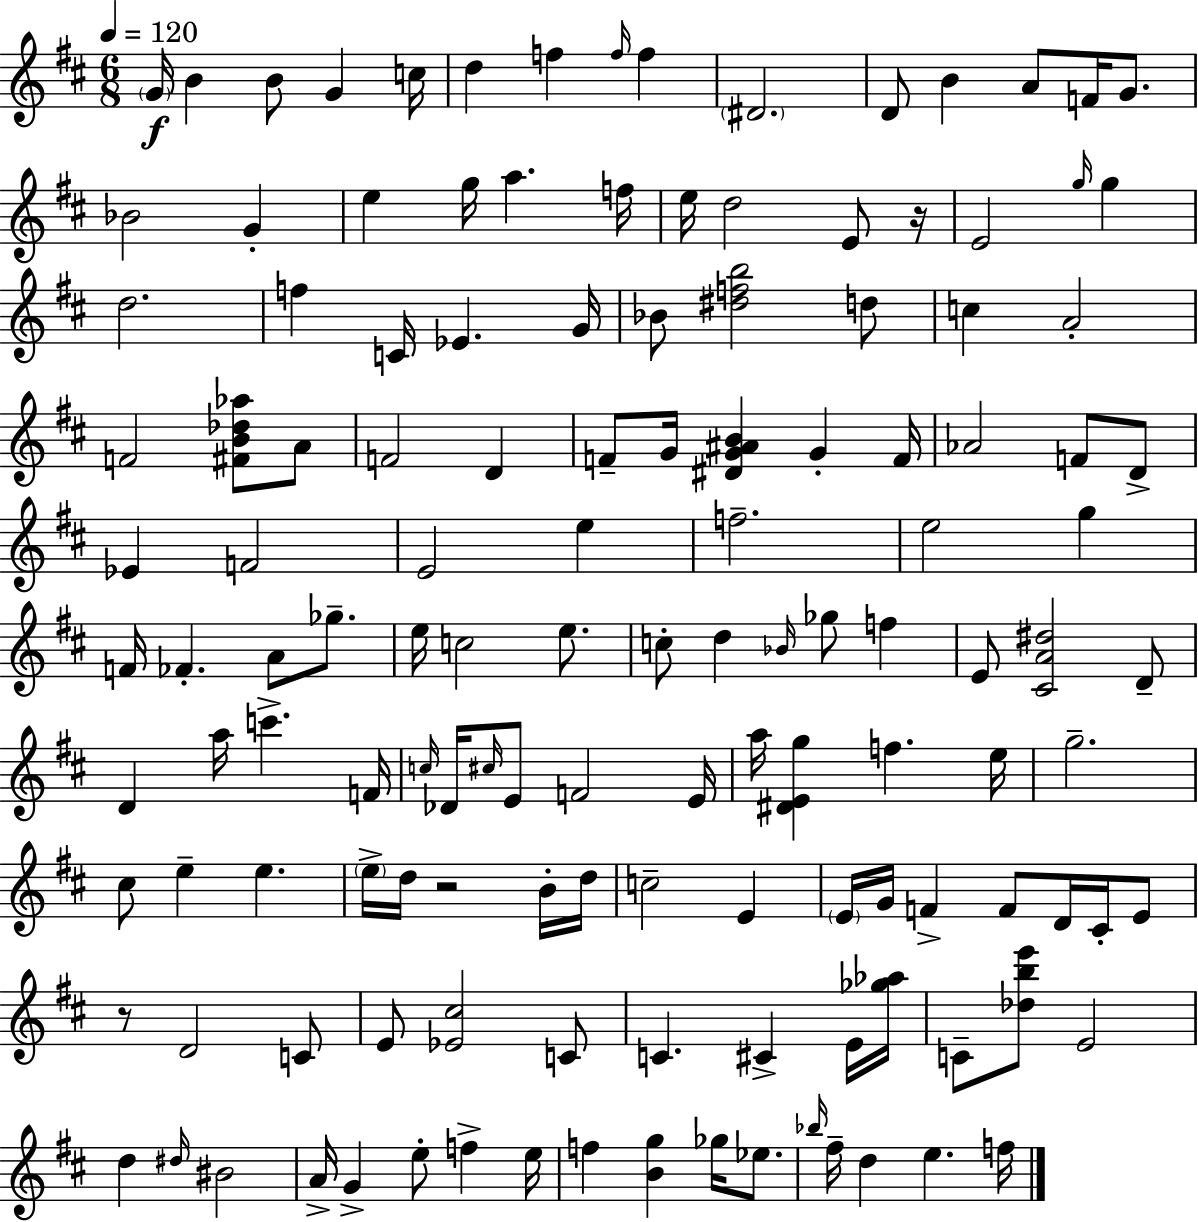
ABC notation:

X:1
T:
M:6/8
L:1/8
Q:1/4=120
K:D
!f!G/2 B2 B G2 =c/2 | d2 =f2 {=f/2} =f2 | ^D6 | D B2 A =F/2 G3/2 |
_B4 .G2 | e2 g/2 a3 =f/2 | e/2 d4 E z/2 | E4 {g/2} g2 |
d6 | =f2 =C/2 _E3 G/2 | _B [^d=f=b]4 =d | =c2 .A4 |
=F4 [^FB_d_a] =A | =F4 D2 | !tenuto!=F G/2 [^DG^AB]2 .G2 =F/2 | _A4 =F !accent!D |
_E2 =F4 | E4 e2 | !tenuto!=f6 | e4 g2 |
=F/2 ._F3 A !tenuto!_g3/2 | e/2 =c4 e3/2 | .=c d2 {_B/2} _g =f2 | E [CA^d]4 !tenuto!=D |
D2 a/2 !accent!=c'3 =F/2 | {=c/2} _D/2 {^c/2} E =F4 E/2 | a/2 [^DEg]2 =f3 e/2 | !tenuto!g6 |
c !tenuto!e2 e3 | !accent!e/2 d/2 z4 .B/2 d/2 | !tenuto!=c4 E2 | E/2 G/2 !accent!=F2 =F D/2 .C/2 E |
z D4 =C | E [_Ec]4 =C | =C3 !accent!^C2 E/2 [_g_a]/2 | !tenuto!=C [_dbe'] E4 |
d2 {^d/2} ^B4 | !accent!A/2 !accent!G2 .e !accent!=f2 e/2 | =f2 [Bg]2 _g/2 _e3/2 | {_b/2} !tenuto!f/2 d2 e3 =f/2 |]